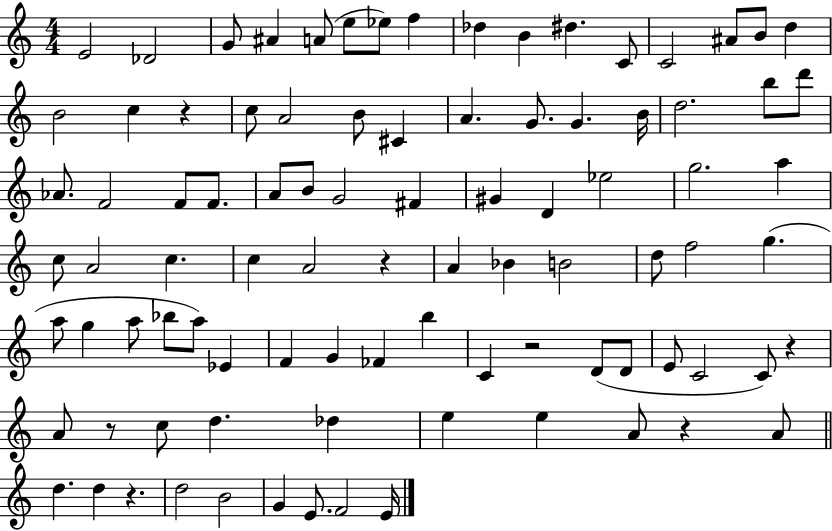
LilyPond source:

{
  \clef treble
  \numericTimeSignature
  \time 4/4
  \key c \major
  e'2 des'2 | g'8 ais'4 a'8( e''8 ees''8) f''4 | des''4 b'4 dis''4. c'8 | c'2 ais'8 b'8 d''4 | \break b'2 c''4 r4 | c''8 a'2 b'8 cis'4 | a'4. g'8. g'4. b'16 | d''2. b''8 d'''8 | \break aes'8. f'2 f'8 f'8. | a'8 b'8 g'2 fis'4 | gis'4 d'4 ees''2 | g''2. a''4 | \break c''8 a'2 c''4. | c''4 a'2 r4 | a'4 bes'4 b'2 | d''8 f''2 g''4.( | \break a''8 g''4 a''8 bes''8 a''8) ees'4 | f'4 g'4 fes'4 b''4 | c'4 r2 d'8( d'8 | e'8 c'2 c'8) r4 | \break a'8 r8 c''8 d''4. des''4 | e''4 e''4 a'8 r4 a'8 | \bar "||" \break \key c \major d''4. d''4 r4. | d''2 b'2 | g'4 e'8. f'2 e'16 | \bar "|."
}